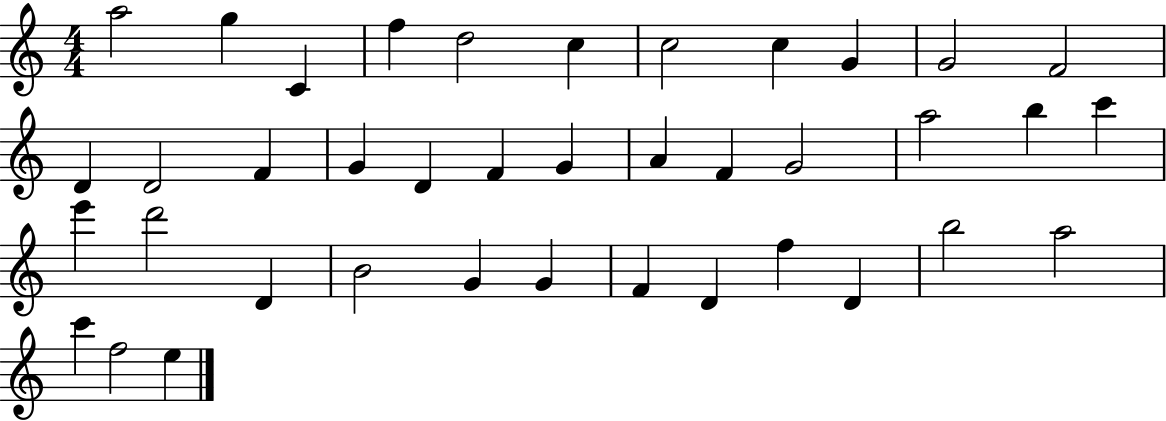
{
  \clef treble
  \numericTimeSignature
  \time 4/4
  \key c \major
  a''2 g''4 c'4 | f''4 d''2 c''4 | c''2 c''4 g'4 | g'2 f'2 | \break d'4 d'2 f'4 | g'4 d'4 f'4 g'4 | a'4 f'4 g'2 | a''2 b''4 c'''4 | \break e'''4 d'''2 d'4 | b'2 g'4 g'4 | f'4 d'4 f''4 d'4 | b''2 a''2 | \break c'''4 f''2 e''4 | \bar "|."
}